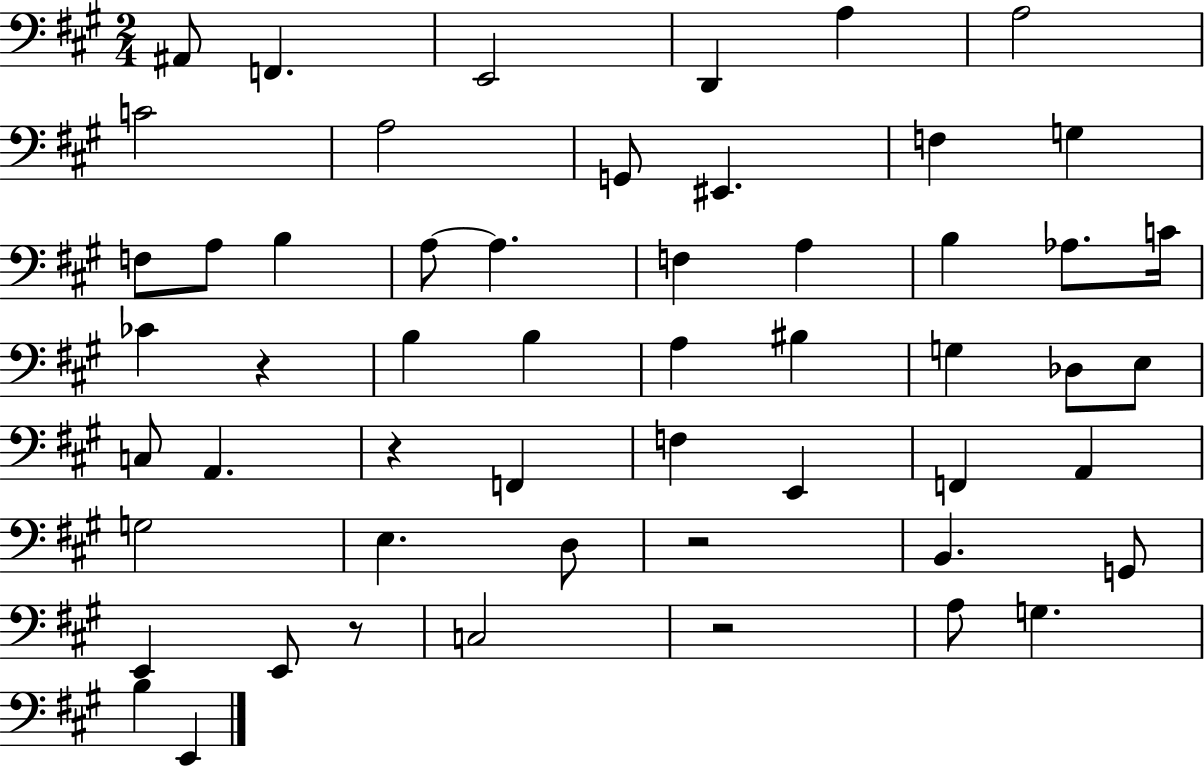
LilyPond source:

{
  \clef bass
  \numericTimeSignature
  \time 2/4
  \key a \major
  ais,8 f,4. | e,2 | d,4 a4 | a2 | \break c'2 | a2 | g,8 eis,4. | f4 g4 | \break f8 a8 b4 | a8~ a4. | f4 a4 | b4 aes8. c'16 | \break ces'4 r4 | b4 b4 | a4 bis4 | g4 des8 e8 | \break c8 a,4. | r4 f,4 | f4 e,4 | f,4 a,4 | \break g2 | e4. d8 | r2 | b,4. g,8 | \break e,4 e,8 r8 | c2 | r2 | a8 g4. | \break b4 e,4 | \bar "|."
}